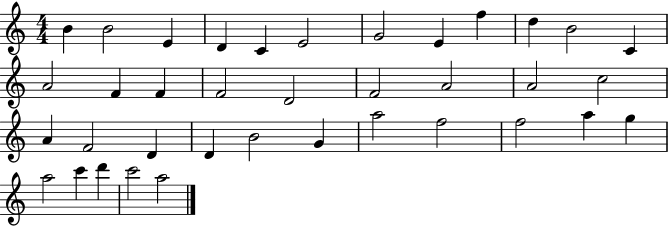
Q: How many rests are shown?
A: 0